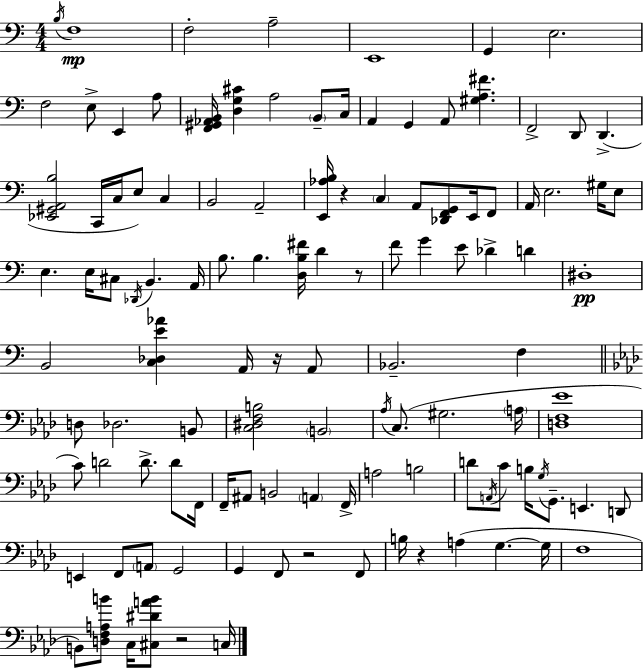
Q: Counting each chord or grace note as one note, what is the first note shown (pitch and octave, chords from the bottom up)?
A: B3